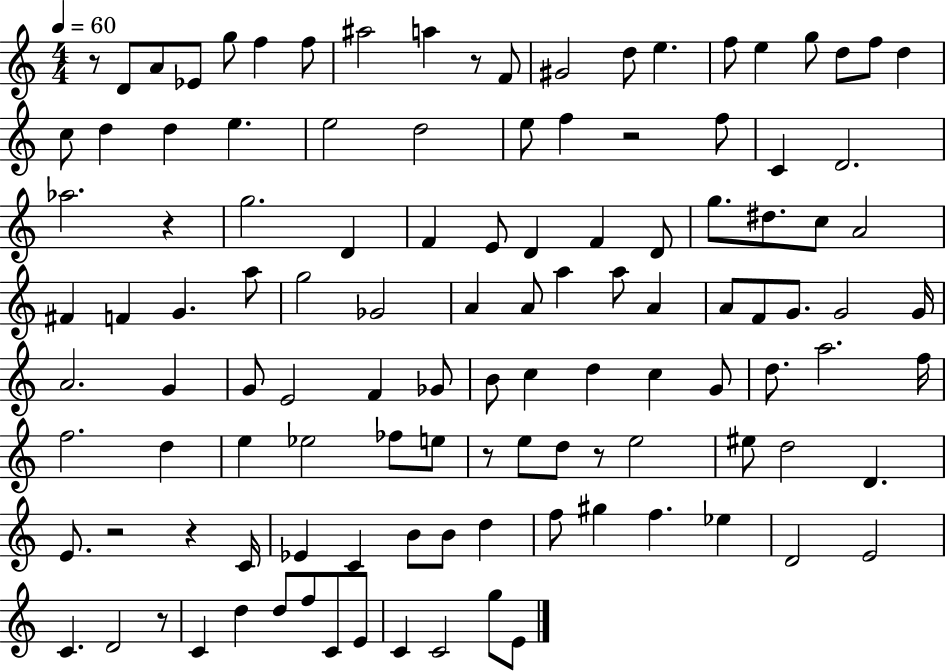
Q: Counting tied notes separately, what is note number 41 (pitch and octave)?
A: A4